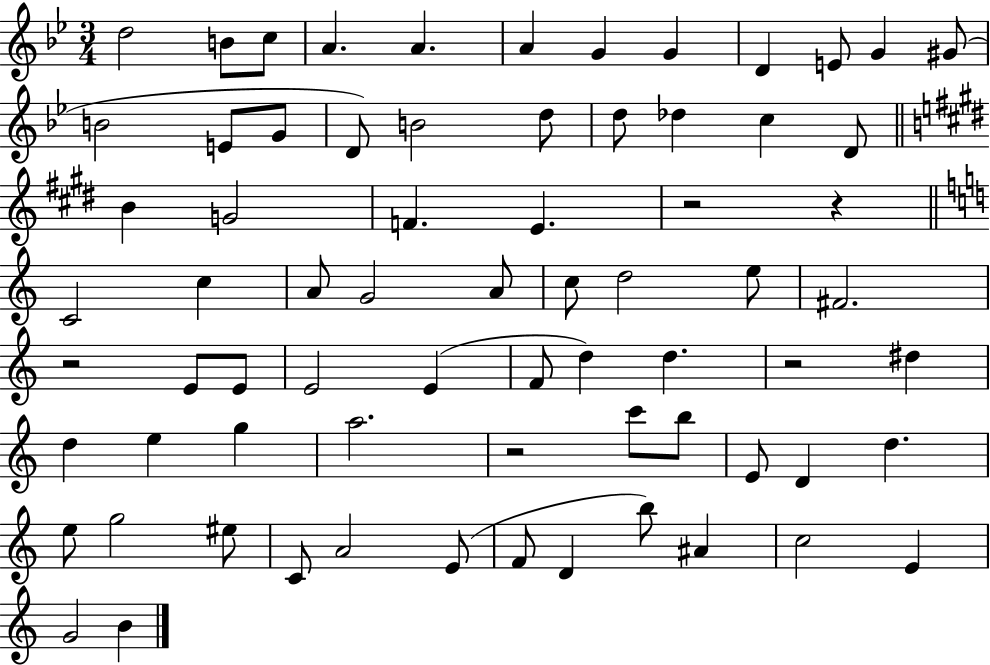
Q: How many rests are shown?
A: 5